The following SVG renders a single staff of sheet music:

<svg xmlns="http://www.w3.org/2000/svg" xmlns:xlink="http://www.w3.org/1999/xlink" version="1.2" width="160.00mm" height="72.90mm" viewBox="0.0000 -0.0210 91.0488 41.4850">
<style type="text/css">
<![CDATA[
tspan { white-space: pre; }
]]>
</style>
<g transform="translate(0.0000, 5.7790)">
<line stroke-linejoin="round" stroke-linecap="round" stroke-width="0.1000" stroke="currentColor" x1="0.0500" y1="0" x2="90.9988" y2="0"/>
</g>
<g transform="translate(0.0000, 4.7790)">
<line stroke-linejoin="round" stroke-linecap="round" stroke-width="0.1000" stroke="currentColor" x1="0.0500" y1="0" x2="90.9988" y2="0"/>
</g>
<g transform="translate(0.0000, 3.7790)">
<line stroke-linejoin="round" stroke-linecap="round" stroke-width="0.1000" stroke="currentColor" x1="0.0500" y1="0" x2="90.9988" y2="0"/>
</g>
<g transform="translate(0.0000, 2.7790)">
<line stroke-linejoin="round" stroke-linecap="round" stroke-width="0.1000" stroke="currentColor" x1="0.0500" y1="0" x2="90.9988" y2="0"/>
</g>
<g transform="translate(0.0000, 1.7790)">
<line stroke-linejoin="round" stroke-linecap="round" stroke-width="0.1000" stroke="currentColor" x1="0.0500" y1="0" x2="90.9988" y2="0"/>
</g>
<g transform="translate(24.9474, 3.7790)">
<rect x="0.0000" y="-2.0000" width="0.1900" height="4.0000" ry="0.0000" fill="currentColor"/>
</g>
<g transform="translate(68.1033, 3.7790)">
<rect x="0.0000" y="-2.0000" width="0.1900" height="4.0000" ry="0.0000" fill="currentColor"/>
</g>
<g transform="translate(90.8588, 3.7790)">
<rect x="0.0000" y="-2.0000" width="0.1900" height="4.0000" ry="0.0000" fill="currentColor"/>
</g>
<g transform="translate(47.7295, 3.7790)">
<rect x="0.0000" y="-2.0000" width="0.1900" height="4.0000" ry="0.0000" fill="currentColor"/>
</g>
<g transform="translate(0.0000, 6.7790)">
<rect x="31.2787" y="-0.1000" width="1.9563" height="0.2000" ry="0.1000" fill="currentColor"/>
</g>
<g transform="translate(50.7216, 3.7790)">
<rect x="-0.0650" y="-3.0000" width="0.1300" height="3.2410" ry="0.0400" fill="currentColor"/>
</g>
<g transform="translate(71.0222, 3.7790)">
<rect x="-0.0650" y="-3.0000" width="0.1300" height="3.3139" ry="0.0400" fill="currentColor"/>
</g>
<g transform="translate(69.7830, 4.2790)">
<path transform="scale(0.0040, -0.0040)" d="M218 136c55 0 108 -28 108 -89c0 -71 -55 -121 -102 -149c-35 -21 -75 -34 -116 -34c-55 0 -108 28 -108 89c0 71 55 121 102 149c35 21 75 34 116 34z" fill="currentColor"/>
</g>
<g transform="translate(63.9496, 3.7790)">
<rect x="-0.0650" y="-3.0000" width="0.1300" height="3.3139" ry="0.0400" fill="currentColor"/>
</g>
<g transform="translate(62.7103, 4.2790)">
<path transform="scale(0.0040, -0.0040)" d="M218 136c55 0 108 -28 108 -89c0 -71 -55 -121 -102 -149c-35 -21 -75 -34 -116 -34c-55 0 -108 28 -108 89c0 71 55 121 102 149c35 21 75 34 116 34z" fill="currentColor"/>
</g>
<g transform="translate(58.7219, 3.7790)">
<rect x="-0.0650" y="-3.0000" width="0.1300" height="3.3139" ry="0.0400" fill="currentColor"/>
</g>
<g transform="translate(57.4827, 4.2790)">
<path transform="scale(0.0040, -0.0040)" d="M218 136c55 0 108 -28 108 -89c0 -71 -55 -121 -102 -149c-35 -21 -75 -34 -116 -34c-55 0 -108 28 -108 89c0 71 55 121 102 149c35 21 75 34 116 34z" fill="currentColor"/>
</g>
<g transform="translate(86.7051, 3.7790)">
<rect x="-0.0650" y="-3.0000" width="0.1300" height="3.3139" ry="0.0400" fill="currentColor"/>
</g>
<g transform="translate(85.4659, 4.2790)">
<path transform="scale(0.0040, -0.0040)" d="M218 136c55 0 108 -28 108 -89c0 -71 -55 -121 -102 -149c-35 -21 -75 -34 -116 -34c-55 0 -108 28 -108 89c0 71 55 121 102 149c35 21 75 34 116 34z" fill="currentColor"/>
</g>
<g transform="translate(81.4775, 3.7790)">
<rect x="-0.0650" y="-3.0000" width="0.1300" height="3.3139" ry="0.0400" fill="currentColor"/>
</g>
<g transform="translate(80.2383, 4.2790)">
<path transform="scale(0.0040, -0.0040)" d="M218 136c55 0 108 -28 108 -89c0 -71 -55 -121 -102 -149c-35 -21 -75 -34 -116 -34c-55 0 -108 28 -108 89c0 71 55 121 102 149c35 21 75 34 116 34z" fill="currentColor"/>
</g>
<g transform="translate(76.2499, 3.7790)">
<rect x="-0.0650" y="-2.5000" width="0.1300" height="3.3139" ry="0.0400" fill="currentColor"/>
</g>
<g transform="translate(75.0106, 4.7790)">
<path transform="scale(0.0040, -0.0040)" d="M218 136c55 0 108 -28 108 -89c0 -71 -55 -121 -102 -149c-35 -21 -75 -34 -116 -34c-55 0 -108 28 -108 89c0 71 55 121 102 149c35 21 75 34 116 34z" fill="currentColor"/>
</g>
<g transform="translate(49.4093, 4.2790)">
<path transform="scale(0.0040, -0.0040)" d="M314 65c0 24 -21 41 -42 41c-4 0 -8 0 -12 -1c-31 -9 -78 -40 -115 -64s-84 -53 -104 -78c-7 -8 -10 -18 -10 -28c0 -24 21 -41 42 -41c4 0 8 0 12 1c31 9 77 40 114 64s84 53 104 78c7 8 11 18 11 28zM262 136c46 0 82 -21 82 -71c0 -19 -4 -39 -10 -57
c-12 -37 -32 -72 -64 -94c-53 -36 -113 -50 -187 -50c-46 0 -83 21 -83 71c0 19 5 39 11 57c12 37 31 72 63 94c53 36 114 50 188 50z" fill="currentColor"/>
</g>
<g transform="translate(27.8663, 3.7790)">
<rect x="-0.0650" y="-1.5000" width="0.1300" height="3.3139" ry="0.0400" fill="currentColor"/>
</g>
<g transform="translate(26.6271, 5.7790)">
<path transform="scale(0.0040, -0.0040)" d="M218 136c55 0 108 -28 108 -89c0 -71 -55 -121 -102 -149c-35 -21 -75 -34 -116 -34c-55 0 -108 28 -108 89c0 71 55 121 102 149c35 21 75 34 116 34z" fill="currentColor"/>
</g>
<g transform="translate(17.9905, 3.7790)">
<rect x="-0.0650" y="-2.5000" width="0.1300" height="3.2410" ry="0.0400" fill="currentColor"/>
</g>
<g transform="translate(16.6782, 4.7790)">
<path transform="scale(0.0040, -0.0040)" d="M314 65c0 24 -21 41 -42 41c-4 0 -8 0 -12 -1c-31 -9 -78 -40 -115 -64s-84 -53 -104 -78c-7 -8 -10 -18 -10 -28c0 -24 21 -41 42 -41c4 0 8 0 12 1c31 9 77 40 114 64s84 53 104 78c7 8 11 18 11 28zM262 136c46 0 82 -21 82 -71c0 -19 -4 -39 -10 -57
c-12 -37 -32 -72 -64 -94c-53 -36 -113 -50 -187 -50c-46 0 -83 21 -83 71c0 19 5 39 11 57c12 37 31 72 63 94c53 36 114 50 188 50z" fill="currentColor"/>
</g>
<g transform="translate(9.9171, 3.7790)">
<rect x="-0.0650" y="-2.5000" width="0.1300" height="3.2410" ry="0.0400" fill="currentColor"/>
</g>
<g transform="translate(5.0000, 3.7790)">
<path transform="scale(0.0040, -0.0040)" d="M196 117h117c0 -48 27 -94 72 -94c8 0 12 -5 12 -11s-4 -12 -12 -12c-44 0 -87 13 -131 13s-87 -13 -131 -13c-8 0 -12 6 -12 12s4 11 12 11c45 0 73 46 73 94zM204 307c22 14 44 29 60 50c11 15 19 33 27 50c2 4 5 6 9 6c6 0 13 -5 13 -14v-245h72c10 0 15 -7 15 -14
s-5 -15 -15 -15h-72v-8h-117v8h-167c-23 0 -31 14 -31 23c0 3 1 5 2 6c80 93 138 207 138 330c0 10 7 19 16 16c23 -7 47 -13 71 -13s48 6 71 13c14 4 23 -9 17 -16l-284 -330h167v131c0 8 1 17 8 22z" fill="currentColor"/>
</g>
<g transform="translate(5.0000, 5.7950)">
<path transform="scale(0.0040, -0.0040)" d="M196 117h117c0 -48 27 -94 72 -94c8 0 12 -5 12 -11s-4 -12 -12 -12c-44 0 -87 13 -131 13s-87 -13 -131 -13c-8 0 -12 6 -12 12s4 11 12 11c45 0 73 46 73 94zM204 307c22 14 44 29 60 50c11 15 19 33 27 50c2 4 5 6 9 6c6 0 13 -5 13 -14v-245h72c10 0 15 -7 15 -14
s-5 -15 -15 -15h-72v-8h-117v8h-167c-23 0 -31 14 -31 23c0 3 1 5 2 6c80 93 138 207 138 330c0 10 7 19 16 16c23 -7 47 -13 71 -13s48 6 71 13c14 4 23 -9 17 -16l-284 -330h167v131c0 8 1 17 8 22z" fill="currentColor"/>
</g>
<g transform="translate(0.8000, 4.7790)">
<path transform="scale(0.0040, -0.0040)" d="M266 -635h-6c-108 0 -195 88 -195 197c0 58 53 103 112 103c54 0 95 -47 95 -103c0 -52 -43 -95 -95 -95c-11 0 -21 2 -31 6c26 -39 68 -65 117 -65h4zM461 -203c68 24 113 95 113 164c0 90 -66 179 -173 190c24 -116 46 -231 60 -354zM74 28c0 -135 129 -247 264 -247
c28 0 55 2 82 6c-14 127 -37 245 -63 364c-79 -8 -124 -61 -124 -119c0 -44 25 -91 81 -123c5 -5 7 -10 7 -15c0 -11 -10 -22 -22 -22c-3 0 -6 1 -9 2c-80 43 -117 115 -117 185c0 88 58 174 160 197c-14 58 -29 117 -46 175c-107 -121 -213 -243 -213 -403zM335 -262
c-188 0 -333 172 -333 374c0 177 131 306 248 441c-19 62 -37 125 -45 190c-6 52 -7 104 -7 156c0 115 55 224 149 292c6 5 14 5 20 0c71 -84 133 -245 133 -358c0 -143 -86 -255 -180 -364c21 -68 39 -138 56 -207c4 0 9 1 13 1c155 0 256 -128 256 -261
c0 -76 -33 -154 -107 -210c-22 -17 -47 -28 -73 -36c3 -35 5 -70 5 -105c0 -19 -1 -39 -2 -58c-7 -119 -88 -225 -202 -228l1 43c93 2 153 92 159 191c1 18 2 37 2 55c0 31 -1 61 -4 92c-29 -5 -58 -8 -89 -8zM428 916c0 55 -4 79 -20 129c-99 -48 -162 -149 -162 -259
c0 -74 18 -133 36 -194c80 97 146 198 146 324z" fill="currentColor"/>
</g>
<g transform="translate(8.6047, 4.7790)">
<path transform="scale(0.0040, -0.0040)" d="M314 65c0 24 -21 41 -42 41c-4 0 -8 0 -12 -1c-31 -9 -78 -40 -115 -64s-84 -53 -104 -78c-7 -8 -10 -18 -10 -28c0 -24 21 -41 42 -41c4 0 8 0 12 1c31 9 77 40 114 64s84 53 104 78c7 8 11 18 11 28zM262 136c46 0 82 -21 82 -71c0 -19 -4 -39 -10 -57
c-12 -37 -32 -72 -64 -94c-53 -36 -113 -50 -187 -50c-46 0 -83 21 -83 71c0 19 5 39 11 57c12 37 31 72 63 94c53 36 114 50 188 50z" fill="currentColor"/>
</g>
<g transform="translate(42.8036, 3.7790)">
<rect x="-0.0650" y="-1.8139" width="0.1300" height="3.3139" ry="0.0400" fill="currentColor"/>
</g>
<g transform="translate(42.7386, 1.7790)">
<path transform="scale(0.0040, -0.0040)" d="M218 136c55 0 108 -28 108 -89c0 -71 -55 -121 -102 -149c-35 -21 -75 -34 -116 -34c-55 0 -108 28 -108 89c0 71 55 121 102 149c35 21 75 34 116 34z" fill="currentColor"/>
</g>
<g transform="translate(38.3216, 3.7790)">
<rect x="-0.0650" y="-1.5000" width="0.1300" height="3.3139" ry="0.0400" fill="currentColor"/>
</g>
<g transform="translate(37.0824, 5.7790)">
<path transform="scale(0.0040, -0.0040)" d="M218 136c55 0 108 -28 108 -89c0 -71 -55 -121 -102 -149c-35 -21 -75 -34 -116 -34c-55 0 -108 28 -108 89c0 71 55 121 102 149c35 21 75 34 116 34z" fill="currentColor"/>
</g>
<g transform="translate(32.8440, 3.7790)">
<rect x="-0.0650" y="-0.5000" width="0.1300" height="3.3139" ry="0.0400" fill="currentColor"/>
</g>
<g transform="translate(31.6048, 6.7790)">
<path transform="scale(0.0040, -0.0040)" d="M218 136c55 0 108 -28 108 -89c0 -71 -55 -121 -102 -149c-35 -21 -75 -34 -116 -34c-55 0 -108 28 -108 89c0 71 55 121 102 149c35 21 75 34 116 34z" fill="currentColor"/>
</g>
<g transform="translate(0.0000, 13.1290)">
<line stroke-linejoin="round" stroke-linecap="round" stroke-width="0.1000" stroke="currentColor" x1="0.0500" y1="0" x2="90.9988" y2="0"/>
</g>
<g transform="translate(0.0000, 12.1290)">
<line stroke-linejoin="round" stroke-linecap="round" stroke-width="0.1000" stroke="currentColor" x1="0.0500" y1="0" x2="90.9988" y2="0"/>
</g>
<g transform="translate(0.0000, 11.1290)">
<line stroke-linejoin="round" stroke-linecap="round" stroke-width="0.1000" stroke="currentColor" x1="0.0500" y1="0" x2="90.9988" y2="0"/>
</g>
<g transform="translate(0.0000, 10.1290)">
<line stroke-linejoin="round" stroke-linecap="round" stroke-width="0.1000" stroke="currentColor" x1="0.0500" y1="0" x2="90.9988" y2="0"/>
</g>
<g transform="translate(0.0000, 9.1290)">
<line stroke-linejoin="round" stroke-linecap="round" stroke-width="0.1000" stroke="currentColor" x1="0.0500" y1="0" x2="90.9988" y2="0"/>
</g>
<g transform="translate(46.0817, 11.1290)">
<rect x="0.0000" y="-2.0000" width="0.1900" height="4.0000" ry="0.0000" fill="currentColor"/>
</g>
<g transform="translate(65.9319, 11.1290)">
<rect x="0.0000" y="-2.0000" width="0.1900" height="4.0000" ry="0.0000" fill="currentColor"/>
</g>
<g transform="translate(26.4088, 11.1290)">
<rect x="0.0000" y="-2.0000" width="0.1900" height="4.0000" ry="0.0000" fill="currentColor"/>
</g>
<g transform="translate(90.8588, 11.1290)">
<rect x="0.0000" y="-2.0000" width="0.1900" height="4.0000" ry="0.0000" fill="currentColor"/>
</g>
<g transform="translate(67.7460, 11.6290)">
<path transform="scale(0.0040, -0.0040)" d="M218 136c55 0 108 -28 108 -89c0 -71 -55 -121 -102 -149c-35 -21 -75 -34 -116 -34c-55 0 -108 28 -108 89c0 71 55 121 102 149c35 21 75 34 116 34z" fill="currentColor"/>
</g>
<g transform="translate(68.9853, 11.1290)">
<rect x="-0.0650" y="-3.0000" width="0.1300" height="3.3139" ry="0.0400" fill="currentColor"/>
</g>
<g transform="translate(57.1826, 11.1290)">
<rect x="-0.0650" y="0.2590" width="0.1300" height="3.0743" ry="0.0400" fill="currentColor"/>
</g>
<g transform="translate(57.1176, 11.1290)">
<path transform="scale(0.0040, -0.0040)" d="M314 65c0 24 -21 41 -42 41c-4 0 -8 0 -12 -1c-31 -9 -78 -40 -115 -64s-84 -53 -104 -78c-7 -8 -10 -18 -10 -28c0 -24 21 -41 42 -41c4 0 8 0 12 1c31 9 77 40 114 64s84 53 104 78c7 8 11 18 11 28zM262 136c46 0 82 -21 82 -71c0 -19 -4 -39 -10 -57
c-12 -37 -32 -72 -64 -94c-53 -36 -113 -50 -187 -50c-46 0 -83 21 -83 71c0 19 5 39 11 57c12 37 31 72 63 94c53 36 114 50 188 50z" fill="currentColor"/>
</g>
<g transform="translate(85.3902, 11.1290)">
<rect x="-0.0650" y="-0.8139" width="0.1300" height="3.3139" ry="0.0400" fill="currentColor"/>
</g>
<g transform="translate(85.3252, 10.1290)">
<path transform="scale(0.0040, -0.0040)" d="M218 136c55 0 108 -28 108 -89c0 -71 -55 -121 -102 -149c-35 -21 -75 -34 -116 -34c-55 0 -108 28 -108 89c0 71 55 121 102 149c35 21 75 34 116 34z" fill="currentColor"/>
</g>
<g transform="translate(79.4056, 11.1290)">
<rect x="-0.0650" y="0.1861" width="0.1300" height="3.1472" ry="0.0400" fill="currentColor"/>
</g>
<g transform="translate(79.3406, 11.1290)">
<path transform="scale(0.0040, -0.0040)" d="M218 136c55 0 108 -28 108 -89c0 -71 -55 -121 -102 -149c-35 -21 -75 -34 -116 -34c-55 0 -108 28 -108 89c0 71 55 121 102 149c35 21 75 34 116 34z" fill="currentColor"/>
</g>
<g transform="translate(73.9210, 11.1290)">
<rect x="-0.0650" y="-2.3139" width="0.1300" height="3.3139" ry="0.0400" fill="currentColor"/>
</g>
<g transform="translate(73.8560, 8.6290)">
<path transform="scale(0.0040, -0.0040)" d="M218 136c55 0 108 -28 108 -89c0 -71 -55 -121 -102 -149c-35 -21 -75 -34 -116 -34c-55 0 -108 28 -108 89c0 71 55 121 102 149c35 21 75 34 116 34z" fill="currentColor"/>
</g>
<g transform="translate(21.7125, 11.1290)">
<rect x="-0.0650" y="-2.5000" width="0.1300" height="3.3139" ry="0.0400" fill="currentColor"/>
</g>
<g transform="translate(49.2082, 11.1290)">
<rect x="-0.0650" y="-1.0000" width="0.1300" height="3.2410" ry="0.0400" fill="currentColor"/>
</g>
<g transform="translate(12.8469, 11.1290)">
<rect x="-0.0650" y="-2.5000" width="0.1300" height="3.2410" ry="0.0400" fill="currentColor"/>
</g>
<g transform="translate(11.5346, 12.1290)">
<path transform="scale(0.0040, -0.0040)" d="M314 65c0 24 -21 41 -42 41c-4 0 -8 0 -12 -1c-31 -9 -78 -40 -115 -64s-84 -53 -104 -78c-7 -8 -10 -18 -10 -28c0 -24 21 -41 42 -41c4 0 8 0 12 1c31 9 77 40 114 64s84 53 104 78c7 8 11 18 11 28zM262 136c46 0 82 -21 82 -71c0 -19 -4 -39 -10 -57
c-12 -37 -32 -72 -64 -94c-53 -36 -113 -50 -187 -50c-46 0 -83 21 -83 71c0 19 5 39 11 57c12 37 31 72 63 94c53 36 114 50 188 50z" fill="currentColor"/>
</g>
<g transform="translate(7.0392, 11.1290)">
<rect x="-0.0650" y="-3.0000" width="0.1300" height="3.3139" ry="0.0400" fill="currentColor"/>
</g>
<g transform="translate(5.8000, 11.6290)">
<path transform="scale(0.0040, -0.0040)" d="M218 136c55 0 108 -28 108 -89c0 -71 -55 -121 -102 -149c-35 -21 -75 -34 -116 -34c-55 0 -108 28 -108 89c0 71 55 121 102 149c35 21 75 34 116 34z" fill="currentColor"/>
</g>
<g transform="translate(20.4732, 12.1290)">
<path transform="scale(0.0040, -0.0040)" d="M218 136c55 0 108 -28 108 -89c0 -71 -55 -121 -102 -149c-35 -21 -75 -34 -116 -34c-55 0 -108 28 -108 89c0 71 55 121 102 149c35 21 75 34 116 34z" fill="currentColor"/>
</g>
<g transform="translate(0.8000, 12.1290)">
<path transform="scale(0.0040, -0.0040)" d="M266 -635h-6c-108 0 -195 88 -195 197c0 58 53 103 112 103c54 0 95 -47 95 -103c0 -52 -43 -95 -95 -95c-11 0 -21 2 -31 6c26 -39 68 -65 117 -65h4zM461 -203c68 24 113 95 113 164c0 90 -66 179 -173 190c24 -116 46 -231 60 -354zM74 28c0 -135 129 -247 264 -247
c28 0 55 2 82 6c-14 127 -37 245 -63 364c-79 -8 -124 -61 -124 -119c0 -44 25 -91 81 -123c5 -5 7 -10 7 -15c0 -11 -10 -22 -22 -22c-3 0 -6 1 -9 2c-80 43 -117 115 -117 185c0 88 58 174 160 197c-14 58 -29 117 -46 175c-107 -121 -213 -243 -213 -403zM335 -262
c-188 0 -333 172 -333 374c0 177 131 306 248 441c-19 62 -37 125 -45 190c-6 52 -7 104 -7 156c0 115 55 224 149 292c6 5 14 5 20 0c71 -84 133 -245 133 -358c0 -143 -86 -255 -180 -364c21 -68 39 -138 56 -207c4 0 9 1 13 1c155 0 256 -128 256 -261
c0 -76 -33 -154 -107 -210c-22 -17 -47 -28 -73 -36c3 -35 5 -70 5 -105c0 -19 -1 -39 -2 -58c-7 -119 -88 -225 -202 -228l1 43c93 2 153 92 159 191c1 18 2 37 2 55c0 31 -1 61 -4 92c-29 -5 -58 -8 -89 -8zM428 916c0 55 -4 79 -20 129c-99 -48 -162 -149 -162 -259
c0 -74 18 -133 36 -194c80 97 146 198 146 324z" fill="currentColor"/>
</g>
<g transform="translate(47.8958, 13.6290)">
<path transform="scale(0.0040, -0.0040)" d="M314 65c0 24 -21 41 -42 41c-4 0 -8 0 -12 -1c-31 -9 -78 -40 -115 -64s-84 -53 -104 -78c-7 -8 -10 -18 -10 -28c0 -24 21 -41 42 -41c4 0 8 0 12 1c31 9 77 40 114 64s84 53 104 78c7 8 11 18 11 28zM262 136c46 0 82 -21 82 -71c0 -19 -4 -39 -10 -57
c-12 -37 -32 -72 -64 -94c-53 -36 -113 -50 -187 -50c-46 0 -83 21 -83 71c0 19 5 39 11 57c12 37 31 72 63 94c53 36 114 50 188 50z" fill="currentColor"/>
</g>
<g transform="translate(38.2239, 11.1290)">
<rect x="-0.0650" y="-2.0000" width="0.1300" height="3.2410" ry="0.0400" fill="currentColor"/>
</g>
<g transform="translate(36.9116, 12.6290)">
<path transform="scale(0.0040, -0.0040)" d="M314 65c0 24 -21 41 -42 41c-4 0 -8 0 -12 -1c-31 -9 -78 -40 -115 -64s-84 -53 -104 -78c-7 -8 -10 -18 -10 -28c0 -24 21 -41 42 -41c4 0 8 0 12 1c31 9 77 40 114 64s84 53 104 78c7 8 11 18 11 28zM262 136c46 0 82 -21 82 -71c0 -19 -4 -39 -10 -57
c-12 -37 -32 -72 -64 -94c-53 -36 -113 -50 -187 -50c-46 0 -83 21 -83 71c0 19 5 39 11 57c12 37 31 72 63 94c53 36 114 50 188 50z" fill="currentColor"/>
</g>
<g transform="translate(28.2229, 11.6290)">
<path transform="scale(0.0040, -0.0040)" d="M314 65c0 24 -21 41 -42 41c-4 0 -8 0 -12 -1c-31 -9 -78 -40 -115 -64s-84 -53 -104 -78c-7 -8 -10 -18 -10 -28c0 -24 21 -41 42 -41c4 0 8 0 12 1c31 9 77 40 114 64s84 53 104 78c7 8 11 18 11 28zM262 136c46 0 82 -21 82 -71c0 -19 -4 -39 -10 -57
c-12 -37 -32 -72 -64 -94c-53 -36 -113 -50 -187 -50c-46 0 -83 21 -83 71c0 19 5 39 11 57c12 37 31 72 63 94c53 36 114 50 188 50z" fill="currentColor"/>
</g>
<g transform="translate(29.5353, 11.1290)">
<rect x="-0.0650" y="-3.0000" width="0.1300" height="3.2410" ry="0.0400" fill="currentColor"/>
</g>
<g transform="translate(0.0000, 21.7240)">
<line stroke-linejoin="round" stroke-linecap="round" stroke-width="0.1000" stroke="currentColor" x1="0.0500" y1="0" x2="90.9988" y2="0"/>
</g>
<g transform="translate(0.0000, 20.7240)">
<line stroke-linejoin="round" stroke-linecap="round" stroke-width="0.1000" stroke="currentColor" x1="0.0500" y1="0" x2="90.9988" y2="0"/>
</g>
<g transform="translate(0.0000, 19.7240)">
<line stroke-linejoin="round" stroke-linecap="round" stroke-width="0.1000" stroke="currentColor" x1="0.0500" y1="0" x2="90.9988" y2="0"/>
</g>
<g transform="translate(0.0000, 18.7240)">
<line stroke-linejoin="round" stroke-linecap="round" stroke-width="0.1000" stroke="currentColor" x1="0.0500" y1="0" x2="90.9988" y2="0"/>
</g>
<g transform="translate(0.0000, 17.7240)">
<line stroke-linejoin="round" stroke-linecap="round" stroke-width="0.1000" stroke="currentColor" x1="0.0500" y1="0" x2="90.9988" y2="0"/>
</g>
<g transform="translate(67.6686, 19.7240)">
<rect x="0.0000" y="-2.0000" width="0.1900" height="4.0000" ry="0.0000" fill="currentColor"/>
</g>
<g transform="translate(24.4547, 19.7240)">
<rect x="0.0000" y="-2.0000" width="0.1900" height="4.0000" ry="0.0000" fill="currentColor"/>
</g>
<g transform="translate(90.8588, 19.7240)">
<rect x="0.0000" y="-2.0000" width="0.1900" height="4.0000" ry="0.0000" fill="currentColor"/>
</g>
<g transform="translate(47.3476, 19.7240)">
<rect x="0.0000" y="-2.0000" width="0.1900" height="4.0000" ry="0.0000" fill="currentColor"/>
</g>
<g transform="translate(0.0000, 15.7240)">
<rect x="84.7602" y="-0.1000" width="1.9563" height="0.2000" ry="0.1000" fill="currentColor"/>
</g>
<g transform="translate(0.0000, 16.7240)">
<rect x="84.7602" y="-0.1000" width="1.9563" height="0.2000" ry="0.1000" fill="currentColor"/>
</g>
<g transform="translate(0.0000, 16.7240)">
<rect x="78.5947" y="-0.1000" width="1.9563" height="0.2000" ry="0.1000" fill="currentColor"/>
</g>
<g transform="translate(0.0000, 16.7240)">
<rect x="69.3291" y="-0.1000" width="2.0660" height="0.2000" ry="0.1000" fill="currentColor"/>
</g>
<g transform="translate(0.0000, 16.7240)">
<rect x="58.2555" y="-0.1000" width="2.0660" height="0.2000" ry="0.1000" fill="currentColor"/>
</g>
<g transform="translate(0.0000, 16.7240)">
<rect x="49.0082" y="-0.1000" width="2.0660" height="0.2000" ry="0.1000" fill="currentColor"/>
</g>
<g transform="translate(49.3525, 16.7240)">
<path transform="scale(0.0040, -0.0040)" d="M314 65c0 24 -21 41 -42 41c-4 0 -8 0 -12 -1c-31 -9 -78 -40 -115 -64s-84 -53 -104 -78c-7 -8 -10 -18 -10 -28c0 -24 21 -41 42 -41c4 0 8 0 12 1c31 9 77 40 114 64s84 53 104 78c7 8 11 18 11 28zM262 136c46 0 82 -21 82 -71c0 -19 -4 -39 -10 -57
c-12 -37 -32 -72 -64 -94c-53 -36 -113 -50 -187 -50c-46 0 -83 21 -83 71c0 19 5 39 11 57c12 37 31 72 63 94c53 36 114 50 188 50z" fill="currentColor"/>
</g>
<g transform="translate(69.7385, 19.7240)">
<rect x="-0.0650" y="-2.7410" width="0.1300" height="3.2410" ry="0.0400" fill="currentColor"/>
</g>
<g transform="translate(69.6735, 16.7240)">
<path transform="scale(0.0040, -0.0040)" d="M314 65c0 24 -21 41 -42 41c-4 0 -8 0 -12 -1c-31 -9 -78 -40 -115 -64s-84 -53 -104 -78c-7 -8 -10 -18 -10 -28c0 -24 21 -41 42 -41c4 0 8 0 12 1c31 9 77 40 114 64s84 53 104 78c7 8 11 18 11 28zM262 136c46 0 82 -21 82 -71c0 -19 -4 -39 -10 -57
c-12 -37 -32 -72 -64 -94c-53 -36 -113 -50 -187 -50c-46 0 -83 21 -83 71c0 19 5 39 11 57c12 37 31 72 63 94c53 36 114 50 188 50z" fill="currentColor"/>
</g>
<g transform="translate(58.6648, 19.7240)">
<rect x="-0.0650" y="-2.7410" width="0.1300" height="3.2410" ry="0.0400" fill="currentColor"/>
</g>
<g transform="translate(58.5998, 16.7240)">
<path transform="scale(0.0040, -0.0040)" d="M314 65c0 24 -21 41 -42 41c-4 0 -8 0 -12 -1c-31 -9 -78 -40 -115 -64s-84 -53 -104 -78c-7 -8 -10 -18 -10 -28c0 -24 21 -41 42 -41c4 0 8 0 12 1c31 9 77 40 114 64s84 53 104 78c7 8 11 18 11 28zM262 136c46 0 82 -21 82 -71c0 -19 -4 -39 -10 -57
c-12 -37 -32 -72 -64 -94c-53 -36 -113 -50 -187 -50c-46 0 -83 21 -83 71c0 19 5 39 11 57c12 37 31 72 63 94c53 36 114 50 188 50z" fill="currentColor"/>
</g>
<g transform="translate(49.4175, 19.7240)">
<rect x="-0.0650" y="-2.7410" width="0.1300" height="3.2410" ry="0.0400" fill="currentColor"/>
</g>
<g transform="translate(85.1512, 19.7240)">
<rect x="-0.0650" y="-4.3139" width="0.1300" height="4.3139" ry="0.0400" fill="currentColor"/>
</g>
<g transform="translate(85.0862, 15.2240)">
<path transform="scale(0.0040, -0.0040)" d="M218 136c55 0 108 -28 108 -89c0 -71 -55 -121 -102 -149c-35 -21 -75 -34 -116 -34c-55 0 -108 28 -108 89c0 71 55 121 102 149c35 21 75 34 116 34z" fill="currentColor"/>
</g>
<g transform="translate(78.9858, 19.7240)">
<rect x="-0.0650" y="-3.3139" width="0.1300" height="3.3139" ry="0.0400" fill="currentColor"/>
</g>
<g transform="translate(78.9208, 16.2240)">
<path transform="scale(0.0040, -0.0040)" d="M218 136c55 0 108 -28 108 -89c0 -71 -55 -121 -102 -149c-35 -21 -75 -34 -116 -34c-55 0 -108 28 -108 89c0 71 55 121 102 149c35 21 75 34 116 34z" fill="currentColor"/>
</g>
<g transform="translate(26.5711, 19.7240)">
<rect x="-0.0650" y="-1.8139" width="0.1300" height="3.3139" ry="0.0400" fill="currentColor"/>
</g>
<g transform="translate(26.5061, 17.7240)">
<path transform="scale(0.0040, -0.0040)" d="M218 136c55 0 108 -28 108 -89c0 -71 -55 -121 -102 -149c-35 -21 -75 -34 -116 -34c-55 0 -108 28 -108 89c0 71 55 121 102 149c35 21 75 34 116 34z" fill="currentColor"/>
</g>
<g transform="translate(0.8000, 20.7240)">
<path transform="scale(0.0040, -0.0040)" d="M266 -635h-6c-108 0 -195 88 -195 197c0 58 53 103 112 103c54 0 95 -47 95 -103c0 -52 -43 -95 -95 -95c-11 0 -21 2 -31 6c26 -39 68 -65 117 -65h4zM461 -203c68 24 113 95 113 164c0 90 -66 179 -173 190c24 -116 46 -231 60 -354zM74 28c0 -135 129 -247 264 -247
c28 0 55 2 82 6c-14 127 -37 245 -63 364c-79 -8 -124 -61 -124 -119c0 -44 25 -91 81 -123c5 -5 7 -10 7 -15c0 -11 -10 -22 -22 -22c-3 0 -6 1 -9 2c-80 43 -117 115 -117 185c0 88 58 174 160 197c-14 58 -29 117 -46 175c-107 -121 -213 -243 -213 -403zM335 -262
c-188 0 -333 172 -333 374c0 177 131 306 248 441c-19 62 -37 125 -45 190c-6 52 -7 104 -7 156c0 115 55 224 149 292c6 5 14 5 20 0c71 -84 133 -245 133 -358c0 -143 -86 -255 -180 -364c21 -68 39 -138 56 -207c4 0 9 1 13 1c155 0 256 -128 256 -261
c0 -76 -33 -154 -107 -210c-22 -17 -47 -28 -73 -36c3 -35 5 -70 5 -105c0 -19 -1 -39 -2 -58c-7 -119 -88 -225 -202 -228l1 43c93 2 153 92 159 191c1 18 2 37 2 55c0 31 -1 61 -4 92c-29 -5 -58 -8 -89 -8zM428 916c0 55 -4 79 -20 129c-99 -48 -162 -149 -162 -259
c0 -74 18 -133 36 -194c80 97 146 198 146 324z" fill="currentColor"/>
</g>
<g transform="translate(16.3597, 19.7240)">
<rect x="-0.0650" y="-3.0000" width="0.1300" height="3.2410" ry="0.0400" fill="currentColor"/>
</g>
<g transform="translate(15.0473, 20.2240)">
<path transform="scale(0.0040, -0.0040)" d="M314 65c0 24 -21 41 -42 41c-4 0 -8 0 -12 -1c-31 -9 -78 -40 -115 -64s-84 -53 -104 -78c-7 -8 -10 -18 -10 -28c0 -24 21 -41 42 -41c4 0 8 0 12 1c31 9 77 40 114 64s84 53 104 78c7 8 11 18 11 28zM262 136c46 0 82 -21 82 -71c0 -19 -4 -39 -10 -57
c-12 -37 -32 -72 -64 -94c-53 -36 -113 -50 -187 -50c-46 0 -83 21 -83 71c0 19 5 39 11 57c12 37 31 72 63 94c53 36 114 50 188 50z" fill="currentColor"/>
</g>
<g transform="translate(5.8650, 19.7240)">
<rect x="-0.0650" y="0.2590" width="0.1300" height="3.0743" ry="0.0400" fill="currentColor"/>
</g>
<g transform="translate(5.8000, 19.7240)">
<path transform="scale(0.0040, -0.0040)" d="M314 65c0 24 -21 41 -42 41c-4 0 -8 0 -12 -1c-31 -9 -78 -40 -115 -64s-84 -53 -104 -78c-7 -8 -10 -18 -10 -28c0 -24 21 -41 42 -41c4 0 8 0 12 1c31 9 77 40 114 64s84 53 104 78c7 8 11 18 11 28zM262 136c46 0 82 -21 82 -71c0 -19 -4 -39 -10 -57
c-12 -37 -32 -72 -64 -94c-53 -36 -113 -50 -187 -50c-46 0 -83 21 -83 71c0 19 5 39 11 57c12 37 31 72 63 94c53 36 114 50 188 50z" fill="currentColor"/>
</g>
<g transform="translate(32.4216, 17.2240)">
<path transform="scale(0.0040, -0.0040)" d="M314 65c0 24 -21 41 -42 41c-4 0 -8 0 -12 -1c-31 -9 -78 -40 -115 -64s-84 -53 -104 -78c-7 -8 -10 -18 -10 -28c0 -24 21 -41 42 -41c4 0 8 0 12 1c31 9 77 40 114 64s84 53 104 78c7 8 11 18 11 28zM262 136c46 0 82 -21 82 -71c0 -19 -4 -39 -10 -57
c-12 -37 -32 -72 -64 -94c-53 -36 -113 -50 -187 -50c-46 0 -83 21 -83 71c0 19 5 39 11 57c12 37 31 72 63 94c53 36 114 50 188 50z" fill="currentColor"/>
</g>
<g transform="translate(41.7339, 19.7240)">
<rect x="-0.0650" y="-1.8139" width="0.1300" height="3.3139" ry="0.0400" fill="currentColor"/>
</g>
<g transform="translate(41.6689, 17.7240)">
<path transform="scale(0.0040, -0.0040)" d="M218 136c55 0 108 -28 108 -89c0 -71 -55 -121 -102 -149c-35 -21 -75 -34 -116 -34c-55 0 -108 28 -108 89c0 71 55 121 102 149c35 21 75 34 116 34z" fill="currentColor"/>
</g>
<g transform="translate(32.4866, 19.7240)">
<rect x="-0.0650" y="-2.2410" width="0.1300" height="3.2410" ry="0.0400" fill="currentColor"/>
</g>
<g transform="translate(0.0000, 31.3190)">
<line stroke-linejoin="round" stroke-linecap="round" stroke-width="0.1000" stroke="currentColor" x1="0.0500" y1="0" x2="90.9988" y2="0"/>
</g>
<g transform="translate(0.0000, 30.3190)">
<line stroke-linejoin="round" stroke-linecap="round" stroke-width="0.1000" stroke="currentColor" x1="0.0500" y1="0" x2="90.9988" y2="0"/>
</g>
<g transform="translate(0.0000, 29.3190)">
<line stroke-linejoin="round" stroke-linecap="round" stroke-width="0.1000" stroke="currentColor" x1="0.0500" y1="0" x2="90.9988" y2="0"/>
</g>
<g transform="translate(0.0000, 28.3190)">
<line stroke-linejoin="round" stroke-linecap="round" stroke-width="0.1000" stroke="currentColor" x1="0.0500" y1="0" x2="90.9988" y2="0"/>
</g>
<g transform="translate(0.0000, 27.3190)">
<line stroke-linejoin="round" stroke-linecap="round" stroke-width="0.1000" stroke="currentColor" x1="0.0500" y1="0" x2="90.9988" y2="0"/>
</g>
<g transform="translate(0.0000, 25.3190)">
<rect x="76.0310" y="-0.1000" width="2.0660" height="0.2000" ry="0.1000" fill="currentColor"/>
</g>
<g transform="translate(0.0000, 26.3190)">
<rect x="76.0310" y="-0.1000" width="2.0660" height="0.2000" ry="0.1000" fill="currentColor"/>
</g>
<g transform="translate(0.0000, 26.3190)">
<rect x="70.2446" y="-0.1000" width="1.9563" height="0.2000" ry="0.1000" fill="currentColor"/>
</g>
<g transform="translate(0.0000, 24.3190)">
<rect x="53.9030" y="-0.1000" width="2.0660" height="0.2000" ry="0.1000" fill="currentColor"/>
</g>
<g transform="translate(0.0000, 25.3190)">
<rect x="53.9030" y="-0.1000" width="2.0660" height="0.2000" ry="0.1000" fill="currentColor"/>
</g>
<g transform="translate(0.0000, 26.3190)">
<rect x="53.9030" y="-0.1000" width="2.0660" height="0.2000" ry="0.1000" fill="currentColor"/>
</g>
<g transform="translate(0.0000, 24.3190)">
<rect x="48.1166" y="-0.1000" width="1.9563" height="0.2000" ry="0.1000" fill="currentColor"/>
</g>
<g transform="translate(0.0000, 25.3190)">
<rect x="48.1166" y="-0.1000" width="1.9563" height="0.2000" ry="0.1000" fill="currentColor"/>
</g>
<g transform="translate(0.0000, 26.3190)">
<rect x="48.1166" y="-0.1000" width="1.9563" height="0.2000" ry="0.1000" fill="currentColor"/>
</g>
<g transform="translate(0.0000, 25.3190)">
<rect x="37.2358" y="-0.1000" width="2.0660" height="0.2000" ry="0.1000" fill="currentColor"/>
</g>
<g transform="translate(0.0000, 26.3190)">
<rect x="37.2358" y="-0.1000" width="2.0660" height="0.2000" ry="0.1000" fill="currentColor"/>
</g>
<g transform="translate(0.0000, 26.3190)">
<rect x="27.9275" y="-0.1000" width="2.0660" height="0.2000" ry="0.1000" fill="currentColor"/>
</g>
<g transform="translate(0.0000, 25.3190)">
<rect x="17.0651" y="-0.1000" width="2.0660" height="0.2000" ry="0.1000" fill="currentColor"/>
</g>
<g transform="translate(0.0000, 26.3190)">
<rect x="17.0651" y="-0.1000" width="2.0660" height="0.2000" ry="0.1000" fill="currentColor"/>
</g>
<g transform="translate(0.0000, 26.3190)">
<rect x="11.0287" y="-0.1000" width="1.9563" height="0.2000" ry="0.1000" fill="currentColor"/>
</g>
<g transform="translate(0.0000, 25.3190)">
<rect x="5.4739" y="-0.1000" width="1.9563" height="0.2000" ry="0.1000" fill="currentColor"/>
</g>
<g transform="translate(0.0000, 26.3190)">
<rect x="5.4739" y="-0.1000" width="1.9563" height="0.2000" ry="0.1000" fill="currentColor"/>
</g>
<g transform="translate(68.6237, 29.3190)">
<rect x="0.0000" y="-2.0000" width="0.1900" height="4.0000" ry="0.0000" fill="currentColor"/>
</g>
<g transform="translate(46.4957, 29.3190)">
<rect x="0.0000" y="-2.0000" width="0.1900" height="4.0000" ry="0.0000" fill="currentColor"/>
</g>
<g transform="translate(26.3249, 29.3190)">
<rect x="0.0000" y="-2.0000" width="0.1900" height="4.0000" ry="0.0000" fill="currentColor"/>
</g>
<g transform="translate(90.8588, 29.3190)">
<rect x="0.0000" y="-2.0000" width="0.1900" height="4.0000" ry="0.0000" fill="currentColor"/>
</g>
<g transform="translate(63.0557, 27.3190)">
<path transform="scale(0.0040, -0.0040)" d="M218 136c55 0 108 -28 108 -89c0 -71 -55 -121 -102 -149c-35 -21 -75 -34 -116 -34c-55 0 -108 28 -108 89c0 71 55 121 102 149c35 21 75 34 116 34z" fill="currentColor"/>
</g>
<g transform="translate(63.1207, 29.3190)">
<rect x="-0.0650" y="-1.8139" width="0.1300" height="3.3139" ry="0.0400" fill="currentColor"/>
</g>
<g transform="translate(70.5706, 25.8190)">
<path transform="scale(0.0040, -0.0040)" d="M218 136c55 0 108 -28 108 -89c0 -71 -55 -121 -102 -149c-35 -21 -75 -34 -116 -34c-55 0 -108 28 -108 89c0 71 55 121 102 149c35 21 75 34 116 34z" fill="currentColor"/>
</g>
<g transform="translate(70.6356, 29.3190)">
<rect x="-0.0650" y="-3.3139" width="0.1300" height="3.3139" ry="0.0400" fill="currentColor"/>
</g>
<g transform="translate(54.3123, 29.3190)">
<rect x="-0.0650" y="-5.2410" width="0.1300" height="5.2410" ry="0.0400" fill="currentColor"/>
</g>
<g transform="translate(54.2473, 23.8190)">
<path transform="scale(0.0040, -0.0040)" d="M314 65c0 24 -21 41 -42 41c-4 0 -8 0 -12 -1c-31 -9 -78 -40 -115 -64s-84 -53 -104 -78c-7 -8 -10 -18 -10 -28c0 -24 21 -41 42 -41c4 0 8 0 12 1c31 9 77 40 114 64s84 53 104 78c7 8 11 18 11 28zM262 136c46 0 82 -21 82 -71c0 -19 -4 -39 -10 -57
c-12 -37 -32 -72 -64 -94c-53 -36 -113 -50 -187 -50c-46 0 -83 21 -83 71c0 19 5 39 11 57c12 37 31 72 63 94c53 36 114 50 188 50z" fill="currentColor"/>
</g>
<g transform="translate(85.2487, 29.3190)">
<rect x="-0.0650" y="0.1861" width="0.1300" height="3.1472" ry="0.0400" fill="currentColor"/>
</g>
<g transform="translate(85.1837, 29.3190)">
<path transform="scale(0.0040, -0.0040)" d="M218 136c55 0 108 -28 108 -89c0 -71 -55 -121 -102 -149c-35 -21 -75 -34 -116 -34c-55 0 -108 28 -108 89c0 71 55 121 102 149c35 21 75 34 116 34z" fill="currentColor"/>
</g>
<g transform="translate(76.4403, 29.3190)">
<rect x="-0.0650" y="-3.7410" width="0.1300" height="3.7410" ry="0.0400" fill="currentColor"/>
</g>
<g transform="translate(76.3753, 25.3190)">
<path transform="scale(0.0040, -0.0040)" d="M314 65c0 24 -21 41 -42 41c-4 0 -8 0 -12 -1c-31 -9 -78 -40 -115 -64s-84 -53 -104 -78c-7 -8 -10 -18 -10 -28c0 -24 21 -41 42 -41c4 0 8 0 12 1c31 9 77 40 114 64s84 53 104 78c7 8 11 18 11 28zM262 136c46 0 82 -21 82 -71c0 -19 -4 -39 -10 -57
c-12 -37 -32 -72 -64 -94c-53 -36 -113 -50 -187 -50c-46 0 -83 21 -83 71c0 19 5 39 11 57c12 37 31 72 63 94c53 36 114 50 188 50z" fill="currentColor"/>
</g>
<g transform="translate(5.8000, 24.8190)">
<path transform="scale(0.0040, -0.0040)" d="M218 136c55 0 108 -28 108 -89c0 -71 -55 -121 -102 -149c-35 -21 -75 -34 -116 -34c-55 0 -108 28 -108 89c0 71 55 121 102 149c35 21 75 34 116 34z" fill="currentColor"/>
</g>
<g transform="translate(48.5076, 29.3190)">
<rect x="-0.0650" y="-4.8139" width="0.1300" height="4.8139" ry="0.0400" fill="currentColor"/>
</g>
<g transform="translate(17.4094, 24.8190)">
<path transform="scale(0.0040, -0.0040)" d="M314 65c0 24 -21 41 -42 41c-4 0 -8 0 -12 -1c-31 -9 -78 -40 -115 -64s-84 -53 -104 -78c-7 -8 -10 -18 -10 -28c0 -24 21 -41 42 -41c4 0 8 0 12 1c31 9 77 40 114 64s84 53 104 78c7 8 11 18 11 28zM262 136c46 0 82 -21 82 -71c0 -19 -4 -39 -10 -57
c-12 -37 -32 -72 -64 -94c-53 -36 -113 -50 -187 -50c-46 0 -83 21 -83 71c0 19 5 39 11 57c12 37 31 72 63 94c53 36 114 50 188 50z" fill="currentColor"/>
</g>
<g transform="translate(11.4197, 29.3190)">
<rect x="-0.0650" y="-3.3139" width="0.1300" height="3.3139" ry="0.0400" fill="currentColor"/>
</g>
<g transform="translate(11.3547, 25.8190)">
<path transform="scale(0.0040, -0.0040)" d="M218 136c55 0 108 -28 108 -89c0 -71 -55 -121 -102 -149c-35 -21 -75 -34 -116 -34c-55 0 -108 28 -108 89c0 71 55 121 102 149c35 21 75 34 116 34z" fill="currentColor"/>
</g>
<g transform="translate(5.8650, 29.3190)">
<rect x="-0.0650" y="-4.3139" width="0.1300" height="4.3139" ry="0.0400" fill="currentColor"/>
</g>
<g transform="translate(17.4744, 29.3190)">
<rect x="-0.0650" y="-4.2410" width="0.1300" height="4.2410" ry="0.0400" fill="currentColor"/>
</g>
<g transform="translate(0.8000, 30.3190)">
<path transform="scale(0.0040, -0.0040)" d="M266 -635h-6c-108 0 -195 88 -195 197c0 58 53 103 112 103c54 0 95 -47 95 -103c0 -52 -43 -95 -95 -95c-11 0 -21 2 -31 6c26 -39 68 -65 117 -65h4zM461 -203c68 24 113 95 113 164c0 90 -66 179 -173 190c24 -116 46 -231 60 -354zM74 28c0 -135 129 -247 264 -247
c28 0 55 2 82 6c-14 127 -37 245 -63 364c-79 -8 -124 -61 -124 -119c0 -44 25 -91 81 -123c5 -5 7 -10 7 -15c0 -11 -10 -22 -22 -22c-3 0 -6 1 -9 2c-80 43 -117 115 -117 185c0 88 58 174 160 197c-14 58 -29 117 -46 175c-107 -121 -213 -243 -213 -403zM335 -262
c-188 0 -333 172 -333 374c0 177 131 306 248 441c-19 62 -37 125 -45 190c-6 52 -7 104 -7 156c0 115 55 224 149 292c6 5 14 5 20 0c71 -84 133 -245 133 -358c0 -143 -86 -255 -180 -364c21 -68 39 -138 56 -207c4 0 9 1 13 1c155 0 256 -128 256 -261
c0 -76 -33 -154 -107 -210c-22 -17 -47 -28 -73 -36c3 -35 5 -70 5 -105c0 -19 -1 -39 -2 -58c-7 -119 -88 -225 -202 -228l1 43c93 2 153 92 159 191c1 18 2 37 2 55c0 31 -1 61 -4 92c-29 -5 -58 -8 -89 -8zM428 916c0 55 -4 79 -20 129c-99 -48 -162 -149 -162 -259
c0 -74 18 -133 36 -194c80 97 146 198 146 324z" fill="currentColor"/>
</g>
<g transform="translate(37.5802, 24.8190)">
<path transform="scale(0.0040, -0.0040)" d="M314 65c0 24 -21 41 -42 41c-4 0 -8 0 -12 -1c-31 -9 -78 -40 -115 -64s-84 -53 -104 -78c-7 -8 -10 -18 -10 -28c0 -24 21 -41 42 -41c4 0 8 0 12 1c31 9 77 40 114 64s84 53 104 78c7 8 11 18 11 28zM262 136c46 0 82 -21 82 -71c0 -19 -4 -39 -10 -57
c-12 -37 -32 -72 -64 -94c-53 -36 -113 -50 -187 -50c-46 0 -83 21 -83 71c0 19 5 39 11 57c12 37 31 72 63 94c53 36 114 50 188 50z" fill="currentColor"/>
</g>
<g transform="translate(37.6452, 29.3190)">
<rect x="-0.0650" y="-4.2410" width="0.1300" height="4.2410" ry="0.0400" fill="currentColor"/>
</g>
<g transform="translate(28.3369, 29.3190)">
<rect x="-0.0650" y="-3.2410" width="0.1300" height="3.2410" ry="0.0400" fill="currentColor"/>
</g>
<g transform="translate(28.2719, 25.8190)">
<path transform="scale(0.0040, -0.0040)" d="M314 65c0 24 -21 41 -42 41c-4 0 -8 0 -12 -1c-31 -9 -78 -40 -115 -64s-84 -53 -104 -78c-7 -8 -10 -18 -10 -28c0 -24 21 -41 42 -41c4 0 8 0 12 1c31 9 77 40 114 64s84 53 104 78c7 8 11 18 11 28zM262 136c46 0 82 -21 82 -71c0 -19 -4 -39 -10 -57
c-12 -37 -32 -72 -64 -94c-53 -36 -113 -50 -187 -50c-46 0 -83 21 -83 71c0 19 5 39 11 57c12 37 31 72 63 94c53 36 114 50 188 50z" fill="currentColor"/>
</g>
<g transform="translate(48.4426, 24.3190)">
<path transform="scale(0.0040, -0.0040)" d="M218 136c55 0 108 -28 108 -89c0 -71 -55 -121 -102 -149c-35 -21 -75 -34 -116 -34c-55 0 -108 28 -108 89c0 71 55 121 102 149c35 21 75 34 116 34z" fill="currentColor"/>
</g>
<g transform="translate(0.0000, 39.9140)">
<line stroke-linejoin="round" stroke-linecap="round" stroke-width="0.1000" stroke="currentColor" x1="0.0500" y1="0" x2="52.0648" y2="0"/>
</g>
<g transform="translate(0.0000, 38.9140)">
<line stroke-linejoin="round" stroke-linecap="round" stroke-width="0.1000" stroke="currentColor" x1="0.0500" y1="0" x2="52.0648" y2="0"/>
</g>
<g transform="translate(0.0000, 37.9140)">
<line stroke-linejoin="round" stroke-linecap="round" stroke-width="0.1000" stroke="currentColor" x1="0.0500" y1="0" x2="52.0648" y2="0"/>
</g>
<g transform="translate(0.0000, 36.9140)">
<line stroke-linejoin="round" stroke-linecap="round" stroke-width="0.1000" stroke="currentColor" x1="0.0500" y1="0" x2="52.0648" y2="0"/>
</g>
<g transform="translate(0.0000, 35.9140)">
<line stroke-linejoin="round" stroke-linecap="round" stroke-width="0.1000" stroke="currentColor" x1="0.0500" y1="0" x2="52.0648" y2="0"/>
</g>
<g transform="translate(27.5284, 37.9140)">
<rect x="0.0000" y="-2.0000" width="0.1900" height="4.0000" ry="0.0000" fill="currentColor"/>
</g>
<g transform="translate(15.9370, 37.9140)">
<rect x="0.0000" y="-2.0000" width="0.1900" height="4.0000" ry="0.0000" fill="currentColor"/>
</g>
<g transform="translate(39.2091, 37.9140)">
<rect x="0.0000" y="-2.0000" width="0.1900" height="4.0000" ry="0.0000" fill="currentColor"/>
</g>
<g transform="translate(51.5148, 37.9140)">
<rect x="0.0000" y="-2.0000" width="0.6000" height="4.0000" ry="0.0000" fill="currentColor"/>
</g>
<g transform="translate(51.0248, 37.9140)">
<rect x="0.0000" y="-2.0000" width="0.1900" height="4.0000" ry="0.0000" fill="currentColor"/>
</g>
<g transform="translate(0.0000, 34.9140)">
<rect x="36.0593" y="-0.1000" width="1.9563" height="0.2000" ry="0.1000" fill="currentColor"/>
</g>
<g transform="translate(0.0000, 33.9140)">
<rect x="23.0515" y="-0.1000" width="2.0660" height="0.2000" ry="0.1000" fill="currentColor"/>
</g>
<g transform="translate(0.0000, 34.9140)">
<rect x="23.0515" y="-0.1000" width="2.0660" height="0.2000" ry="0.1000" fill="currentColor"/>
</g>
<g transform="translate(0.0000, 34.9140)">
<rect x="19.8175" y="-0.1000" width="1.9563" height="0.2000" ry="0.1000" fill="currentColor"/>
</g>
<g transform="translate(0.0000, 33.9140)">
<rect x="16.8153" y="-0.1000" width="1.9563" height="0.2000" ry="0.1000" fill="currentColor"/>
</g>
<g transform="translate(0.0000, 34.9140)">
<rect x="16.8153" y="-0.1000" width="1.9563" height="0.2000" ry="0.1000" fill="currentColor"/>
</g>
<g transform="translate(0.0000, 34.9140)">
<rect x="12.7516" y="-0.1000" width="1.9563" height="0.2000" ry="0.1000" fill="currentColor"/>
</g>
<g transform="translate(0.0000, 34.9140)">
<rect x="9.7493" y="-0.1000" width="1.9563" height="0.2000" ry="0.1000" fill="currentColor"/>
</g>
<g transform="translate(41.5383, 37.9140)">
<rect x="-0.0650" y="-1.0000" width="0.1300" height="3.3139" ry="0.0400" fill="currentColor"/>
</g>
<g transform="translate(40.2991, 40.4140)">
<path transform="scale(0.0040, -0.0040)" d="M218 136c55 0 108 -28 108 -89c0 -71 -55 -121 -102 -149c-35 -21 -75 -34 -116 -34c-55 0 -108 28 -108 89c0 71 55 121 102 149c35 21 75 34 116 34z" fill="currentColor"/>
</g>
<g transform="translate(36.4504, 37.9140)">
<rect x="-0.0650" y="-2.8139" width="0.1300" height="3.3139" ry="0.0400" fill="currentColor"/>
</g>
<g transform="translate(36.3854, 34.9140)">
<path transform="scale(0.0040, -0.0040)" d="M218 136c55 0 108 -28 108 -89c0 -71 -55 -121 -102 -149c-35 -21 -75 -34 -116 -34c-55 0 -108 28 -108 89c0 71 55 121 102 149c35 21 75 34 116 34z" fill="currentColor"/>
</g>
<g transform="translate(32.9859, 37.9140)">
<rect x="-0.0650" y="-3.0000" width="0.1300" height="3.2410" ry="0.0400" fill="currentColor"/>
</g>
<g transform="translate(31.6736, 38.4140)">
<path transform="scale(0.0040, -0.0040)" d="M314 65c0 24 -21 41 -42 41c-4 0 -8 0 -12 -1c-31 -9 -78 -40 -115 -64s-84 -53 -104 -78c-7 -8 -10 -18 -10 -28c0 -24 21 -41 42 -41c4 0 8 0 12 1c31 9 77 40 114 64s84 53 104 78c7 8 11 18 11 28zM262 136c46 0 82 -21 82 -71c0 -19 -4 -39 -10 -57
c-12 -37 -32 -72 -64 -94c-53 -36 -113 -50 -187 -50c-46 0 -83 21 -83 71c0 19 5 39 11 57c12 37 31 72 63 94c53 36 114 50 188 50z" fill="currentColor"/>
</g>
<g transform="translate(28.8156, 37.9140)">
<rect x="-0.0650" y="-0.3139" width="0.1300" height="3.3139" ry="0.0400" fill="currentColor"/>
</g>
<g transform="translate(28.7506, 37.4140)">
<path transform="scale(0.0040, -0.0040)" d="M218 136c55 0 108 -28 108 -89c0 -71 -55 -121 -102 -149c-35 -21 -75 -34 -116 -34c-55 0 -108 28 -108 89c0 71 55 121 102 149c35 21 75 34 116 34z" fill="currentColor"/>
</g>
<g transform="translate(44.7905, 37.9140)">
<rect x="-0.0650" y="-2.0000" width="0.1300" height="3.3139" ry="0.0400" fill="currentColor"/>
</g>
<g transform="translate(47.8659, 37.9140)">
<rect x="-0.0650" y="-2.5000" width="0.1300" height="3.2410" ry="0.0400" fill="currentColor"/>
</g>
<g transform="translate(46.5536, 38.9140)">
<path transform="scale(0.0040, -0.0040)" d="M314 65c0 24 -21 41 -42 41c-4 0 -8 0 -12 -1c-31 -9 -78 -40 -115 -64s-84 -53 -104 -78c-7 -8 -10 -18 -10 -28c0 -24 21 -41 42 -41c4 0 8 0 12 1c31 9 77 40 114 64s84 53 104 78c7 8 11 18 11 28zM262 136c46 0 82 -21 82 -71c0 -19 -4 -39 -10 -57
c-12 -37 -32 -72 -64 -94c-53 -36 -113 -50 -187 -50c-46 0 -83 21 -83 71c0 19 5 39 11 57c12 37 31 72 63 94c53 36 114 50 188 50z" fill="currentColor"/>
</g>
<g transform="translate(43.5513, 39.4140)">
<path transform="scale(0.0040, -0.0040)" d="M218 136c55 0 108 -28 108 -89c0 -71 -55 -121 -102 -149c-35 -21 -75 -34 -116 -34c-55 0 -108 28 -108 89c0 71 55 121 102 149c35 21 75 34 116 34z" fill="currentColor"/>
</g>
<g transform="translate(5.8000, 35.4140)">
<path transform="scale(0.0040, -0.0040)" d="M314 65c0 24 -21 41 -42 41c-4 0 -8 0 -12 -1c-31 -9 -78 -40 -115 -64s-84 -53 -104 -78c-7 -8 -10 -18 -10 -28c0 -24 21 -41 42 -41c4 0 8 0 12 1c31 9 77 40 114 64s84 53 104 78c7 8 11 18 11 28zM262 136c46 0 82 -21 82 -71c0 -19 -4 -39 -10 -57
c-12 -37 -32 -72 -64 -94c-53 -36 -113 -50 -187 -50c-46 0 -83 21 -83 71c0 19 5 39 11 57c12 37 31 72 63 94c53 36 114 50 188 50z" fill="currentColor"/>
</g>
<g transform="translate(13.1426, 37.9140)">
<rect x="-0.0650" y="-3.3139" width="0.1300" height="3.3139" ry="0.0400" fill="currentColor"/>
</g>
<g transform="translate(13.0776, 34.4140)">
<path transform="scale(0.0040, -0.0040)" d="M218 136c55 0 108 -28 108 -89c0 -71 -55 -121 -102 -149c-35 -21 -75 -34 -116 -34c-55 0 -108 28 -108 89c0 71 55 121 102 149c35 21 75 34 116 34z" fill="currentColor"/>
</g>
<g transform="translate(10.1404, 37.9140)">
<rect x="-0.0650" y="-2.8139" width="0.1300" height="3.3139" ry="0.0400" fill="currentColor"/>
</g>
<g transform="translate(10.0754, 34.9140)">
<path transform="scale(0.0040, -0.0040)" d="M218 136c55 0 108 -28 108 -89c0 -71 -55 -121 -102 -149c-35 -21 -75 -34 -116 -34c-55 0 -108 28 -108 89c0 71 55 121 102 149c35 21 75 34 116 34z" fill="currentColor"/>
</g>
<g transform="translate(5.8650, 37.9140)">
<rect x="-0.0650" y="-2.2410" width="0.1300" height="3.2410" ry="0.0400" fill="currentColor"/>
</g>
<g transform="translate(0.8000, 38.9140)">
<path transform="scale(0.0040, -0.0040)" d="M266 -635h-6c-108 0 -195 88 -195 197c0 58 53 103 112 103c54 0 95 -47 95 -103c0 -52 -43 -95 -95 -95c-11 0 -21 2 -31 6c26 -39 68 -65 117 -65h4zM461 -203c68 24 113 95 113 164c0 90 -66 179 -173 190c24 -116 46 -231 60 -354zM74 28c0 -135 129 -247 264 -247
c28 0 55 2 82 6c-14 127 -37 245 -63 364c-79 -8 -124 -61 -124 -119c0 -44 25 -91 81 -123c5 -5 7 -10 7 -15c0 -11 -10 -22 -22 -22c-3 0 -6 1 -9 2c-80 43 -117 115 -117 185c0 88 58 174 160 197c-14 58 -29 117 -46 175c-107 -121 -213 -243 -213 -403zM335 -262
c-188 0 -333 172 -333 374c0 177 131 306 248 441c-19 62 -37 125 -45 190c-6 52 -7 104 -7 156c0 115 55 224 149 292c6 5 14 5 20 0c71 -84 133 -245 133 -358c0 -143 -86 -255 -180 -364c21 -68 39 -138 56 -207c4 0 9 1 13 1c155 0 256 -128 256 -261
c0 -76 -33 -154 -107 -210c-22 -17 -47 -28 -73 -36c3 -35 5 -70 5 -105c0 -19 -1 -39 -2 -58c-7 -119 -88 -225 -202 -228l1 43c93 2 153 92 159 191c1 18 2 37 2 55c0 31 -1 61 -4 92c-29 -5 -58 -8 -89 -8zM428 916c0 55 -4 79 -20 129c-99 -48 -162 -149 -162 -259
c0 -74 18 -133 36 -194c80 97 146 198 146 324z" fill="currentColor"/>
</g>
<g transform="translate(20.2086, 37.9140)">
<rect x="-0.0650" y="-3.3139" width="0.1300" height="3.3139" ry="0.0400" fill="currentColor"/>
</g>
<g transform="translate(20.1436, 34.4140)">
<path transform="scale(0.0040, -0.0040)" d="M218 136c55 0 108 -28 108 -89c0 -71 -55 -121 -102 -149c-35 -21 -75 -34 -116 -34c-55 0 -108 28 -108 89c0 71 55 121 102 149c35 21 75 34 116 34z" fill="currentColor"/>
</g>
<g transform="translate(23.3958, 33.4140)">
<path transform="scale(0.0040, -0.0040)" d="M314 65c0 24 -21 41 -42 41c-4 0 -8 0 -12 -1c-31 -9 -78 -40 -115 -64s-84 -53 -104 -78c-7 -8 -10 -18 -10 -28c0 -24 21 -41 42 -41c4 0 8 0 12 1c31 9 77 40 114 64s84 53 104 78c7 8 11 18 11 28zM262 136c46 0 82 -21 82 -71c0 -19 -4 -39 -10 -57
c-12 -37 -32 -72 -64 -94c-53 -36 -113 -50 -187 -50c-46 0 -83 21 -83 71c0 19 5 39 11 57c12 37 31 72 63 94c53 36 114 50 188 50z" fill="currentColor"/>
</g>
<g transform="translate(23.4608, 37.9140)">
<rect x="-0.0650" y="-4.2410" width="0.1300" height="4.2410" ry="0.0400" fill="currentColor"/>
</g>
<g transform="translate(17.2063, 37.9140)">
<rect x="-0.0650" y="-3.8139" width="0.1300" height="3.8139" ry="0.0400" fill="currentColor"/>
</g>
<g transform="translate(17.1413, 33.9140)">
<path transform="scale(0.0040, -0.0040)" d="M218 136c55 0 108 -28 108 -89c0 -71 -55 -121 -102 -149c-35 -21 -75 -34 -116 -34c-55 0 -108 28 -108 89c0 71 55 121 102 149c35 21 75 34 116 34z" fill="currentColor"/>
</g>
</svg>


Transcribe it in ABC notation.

X:1
T:
M:4/4
L:1/8
K:C
G4 G4 | E2 C2 E2 f2 | A4 A2 A2 | A2 G2 A2 A2 |
A2 G4 G2 | A4 F4 | D4 B4 | A2 g2 B2 d2 |
B4 A4 | f2 g4 f2 | a4 a4 | a4 b2 d'2 |
d'2 b2 d'4 | b4 d'4 | e'2 f'4 f2 | b2 c'4 B2 |
g4 a2 b2 | c'2 b2 d'4 | c2 A4 a2 | D2 F2 G4 |]